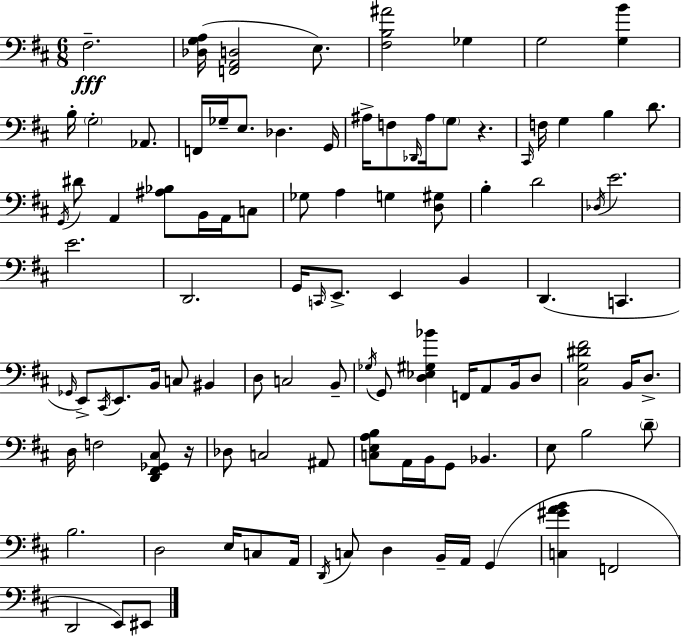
{
  \clef bass
  \numericTimeSignature
  \time 6/8
  \key d \major
  fis2.--\fff | <des g a>16( <f, a, d>2 e8.) | <fis b ais'>2 ges4 | g2 <g b'>4 | \break b16-. \parenthesize g2-. aes,8. | f,16 ges16-- e8. des4. g,16 | ais16-> f8 \grace { des,16 } ais16 \parenthesize g8 r4. | \grace { cis,16 } f16 g4 b4 d'8. | \break \acciaccatura { g,16 } dis'8 a,4 <ais bes>8 b,16 a,16 c8 | ges8 a4 g4 <d gis>8 | b4-. d'2 | \acciaccatura { des16 } e'2. | \break e'2. | d,2. | g,16 \grace { c,16 } e,8.-> e,4 b,4 | d,4.( c,4. | \break \grace { ges,16 }) e,8-> \acciaccatura { cis,16 } e,8. b,16 c8 bis,4 | d8 c2 b,8-- | \acciaccatura { ges16 } g,8 <d ees gis bes'>4 f,16 a,8 b,16 d8 | <cis g dis' fis'>2 b,16 d8.-> | \break d16 f2 <d, fis, ges, cis>8 r16 | des8 c2 ais,8 | <c e a b>8 a,16 b,16 g,8 bes,4. | e8 b2 \parenthesize d'8-- | \break b2. | d2 e16 c8 a,16 | \acciaccatura { d,16 } c8 d4 b,16-- a,16 g,4( | <c gis' a' b'>4 f,2 | \break d,2 e,8) eis,8 | \bar "|."
}